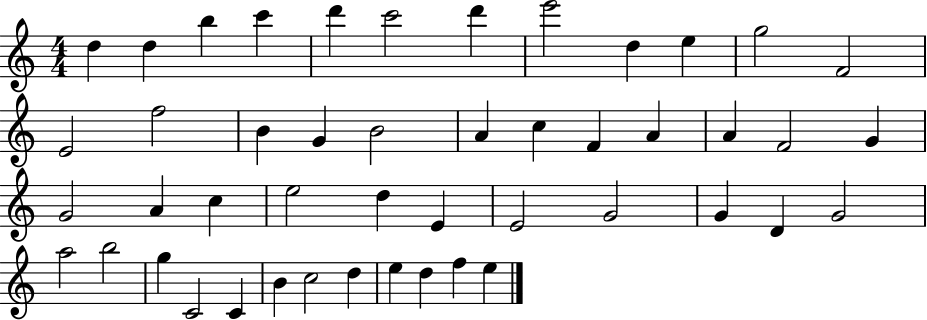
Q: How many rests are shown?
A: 0